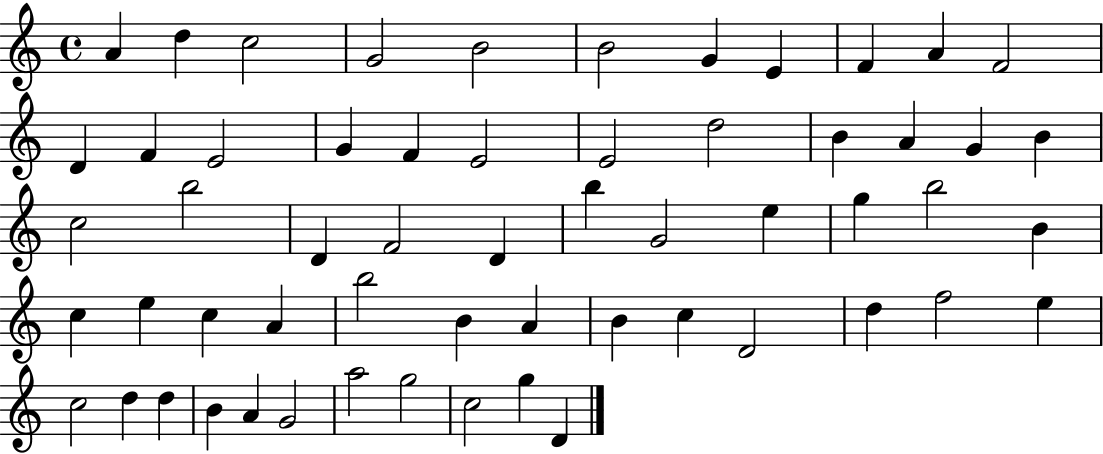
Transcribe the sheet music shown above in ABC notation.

X:1
T:
M:C
L:1/8
K:C
A2 d2 c4 | G4 B4 | B4 G2 E2 | F2 A2 F4 |
D2 F2 E4 | G2 F2 E4 | E4 d4 | B2 A2 G2 B2 |
c4 b4 | D2 F4 D2 | b2 G4 e2 | g2 b4 B2 |
c2 e2 c2 A2 | b4 B2 A2 | B2 c2 D4 | d2 f4 e2 |
c4 d2 d2 | B2 A2 G4 | a4 g4 | c4 g2 D2 |]